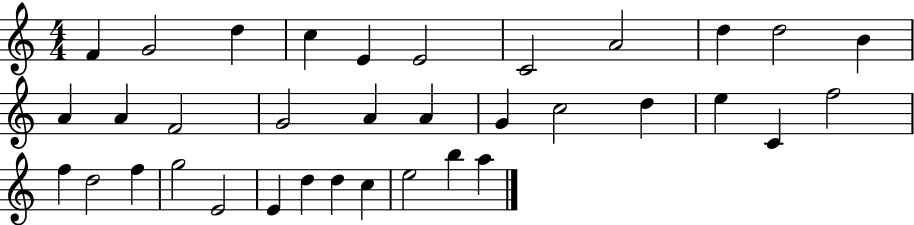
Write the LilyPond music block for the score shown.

{
  \clef treble
  \numericTimeSignature
  \time 4/4
  \key c \major
  f'4 g'2 d''4 | c''4 e'4 e'2 | c'2 a'2 | d''4 d''2 b'4 | \break a'4 a'4 f'2 | g'2 a'4 a'4 | g'4 c''2 d''4 | e''4 c'4 f''2 | \break f''4 d''2 f''4 | g''2 e'2 | e'4 d''4 d''4 c''4 | e''2 b''4 a''4 | \break \bar "|."
}